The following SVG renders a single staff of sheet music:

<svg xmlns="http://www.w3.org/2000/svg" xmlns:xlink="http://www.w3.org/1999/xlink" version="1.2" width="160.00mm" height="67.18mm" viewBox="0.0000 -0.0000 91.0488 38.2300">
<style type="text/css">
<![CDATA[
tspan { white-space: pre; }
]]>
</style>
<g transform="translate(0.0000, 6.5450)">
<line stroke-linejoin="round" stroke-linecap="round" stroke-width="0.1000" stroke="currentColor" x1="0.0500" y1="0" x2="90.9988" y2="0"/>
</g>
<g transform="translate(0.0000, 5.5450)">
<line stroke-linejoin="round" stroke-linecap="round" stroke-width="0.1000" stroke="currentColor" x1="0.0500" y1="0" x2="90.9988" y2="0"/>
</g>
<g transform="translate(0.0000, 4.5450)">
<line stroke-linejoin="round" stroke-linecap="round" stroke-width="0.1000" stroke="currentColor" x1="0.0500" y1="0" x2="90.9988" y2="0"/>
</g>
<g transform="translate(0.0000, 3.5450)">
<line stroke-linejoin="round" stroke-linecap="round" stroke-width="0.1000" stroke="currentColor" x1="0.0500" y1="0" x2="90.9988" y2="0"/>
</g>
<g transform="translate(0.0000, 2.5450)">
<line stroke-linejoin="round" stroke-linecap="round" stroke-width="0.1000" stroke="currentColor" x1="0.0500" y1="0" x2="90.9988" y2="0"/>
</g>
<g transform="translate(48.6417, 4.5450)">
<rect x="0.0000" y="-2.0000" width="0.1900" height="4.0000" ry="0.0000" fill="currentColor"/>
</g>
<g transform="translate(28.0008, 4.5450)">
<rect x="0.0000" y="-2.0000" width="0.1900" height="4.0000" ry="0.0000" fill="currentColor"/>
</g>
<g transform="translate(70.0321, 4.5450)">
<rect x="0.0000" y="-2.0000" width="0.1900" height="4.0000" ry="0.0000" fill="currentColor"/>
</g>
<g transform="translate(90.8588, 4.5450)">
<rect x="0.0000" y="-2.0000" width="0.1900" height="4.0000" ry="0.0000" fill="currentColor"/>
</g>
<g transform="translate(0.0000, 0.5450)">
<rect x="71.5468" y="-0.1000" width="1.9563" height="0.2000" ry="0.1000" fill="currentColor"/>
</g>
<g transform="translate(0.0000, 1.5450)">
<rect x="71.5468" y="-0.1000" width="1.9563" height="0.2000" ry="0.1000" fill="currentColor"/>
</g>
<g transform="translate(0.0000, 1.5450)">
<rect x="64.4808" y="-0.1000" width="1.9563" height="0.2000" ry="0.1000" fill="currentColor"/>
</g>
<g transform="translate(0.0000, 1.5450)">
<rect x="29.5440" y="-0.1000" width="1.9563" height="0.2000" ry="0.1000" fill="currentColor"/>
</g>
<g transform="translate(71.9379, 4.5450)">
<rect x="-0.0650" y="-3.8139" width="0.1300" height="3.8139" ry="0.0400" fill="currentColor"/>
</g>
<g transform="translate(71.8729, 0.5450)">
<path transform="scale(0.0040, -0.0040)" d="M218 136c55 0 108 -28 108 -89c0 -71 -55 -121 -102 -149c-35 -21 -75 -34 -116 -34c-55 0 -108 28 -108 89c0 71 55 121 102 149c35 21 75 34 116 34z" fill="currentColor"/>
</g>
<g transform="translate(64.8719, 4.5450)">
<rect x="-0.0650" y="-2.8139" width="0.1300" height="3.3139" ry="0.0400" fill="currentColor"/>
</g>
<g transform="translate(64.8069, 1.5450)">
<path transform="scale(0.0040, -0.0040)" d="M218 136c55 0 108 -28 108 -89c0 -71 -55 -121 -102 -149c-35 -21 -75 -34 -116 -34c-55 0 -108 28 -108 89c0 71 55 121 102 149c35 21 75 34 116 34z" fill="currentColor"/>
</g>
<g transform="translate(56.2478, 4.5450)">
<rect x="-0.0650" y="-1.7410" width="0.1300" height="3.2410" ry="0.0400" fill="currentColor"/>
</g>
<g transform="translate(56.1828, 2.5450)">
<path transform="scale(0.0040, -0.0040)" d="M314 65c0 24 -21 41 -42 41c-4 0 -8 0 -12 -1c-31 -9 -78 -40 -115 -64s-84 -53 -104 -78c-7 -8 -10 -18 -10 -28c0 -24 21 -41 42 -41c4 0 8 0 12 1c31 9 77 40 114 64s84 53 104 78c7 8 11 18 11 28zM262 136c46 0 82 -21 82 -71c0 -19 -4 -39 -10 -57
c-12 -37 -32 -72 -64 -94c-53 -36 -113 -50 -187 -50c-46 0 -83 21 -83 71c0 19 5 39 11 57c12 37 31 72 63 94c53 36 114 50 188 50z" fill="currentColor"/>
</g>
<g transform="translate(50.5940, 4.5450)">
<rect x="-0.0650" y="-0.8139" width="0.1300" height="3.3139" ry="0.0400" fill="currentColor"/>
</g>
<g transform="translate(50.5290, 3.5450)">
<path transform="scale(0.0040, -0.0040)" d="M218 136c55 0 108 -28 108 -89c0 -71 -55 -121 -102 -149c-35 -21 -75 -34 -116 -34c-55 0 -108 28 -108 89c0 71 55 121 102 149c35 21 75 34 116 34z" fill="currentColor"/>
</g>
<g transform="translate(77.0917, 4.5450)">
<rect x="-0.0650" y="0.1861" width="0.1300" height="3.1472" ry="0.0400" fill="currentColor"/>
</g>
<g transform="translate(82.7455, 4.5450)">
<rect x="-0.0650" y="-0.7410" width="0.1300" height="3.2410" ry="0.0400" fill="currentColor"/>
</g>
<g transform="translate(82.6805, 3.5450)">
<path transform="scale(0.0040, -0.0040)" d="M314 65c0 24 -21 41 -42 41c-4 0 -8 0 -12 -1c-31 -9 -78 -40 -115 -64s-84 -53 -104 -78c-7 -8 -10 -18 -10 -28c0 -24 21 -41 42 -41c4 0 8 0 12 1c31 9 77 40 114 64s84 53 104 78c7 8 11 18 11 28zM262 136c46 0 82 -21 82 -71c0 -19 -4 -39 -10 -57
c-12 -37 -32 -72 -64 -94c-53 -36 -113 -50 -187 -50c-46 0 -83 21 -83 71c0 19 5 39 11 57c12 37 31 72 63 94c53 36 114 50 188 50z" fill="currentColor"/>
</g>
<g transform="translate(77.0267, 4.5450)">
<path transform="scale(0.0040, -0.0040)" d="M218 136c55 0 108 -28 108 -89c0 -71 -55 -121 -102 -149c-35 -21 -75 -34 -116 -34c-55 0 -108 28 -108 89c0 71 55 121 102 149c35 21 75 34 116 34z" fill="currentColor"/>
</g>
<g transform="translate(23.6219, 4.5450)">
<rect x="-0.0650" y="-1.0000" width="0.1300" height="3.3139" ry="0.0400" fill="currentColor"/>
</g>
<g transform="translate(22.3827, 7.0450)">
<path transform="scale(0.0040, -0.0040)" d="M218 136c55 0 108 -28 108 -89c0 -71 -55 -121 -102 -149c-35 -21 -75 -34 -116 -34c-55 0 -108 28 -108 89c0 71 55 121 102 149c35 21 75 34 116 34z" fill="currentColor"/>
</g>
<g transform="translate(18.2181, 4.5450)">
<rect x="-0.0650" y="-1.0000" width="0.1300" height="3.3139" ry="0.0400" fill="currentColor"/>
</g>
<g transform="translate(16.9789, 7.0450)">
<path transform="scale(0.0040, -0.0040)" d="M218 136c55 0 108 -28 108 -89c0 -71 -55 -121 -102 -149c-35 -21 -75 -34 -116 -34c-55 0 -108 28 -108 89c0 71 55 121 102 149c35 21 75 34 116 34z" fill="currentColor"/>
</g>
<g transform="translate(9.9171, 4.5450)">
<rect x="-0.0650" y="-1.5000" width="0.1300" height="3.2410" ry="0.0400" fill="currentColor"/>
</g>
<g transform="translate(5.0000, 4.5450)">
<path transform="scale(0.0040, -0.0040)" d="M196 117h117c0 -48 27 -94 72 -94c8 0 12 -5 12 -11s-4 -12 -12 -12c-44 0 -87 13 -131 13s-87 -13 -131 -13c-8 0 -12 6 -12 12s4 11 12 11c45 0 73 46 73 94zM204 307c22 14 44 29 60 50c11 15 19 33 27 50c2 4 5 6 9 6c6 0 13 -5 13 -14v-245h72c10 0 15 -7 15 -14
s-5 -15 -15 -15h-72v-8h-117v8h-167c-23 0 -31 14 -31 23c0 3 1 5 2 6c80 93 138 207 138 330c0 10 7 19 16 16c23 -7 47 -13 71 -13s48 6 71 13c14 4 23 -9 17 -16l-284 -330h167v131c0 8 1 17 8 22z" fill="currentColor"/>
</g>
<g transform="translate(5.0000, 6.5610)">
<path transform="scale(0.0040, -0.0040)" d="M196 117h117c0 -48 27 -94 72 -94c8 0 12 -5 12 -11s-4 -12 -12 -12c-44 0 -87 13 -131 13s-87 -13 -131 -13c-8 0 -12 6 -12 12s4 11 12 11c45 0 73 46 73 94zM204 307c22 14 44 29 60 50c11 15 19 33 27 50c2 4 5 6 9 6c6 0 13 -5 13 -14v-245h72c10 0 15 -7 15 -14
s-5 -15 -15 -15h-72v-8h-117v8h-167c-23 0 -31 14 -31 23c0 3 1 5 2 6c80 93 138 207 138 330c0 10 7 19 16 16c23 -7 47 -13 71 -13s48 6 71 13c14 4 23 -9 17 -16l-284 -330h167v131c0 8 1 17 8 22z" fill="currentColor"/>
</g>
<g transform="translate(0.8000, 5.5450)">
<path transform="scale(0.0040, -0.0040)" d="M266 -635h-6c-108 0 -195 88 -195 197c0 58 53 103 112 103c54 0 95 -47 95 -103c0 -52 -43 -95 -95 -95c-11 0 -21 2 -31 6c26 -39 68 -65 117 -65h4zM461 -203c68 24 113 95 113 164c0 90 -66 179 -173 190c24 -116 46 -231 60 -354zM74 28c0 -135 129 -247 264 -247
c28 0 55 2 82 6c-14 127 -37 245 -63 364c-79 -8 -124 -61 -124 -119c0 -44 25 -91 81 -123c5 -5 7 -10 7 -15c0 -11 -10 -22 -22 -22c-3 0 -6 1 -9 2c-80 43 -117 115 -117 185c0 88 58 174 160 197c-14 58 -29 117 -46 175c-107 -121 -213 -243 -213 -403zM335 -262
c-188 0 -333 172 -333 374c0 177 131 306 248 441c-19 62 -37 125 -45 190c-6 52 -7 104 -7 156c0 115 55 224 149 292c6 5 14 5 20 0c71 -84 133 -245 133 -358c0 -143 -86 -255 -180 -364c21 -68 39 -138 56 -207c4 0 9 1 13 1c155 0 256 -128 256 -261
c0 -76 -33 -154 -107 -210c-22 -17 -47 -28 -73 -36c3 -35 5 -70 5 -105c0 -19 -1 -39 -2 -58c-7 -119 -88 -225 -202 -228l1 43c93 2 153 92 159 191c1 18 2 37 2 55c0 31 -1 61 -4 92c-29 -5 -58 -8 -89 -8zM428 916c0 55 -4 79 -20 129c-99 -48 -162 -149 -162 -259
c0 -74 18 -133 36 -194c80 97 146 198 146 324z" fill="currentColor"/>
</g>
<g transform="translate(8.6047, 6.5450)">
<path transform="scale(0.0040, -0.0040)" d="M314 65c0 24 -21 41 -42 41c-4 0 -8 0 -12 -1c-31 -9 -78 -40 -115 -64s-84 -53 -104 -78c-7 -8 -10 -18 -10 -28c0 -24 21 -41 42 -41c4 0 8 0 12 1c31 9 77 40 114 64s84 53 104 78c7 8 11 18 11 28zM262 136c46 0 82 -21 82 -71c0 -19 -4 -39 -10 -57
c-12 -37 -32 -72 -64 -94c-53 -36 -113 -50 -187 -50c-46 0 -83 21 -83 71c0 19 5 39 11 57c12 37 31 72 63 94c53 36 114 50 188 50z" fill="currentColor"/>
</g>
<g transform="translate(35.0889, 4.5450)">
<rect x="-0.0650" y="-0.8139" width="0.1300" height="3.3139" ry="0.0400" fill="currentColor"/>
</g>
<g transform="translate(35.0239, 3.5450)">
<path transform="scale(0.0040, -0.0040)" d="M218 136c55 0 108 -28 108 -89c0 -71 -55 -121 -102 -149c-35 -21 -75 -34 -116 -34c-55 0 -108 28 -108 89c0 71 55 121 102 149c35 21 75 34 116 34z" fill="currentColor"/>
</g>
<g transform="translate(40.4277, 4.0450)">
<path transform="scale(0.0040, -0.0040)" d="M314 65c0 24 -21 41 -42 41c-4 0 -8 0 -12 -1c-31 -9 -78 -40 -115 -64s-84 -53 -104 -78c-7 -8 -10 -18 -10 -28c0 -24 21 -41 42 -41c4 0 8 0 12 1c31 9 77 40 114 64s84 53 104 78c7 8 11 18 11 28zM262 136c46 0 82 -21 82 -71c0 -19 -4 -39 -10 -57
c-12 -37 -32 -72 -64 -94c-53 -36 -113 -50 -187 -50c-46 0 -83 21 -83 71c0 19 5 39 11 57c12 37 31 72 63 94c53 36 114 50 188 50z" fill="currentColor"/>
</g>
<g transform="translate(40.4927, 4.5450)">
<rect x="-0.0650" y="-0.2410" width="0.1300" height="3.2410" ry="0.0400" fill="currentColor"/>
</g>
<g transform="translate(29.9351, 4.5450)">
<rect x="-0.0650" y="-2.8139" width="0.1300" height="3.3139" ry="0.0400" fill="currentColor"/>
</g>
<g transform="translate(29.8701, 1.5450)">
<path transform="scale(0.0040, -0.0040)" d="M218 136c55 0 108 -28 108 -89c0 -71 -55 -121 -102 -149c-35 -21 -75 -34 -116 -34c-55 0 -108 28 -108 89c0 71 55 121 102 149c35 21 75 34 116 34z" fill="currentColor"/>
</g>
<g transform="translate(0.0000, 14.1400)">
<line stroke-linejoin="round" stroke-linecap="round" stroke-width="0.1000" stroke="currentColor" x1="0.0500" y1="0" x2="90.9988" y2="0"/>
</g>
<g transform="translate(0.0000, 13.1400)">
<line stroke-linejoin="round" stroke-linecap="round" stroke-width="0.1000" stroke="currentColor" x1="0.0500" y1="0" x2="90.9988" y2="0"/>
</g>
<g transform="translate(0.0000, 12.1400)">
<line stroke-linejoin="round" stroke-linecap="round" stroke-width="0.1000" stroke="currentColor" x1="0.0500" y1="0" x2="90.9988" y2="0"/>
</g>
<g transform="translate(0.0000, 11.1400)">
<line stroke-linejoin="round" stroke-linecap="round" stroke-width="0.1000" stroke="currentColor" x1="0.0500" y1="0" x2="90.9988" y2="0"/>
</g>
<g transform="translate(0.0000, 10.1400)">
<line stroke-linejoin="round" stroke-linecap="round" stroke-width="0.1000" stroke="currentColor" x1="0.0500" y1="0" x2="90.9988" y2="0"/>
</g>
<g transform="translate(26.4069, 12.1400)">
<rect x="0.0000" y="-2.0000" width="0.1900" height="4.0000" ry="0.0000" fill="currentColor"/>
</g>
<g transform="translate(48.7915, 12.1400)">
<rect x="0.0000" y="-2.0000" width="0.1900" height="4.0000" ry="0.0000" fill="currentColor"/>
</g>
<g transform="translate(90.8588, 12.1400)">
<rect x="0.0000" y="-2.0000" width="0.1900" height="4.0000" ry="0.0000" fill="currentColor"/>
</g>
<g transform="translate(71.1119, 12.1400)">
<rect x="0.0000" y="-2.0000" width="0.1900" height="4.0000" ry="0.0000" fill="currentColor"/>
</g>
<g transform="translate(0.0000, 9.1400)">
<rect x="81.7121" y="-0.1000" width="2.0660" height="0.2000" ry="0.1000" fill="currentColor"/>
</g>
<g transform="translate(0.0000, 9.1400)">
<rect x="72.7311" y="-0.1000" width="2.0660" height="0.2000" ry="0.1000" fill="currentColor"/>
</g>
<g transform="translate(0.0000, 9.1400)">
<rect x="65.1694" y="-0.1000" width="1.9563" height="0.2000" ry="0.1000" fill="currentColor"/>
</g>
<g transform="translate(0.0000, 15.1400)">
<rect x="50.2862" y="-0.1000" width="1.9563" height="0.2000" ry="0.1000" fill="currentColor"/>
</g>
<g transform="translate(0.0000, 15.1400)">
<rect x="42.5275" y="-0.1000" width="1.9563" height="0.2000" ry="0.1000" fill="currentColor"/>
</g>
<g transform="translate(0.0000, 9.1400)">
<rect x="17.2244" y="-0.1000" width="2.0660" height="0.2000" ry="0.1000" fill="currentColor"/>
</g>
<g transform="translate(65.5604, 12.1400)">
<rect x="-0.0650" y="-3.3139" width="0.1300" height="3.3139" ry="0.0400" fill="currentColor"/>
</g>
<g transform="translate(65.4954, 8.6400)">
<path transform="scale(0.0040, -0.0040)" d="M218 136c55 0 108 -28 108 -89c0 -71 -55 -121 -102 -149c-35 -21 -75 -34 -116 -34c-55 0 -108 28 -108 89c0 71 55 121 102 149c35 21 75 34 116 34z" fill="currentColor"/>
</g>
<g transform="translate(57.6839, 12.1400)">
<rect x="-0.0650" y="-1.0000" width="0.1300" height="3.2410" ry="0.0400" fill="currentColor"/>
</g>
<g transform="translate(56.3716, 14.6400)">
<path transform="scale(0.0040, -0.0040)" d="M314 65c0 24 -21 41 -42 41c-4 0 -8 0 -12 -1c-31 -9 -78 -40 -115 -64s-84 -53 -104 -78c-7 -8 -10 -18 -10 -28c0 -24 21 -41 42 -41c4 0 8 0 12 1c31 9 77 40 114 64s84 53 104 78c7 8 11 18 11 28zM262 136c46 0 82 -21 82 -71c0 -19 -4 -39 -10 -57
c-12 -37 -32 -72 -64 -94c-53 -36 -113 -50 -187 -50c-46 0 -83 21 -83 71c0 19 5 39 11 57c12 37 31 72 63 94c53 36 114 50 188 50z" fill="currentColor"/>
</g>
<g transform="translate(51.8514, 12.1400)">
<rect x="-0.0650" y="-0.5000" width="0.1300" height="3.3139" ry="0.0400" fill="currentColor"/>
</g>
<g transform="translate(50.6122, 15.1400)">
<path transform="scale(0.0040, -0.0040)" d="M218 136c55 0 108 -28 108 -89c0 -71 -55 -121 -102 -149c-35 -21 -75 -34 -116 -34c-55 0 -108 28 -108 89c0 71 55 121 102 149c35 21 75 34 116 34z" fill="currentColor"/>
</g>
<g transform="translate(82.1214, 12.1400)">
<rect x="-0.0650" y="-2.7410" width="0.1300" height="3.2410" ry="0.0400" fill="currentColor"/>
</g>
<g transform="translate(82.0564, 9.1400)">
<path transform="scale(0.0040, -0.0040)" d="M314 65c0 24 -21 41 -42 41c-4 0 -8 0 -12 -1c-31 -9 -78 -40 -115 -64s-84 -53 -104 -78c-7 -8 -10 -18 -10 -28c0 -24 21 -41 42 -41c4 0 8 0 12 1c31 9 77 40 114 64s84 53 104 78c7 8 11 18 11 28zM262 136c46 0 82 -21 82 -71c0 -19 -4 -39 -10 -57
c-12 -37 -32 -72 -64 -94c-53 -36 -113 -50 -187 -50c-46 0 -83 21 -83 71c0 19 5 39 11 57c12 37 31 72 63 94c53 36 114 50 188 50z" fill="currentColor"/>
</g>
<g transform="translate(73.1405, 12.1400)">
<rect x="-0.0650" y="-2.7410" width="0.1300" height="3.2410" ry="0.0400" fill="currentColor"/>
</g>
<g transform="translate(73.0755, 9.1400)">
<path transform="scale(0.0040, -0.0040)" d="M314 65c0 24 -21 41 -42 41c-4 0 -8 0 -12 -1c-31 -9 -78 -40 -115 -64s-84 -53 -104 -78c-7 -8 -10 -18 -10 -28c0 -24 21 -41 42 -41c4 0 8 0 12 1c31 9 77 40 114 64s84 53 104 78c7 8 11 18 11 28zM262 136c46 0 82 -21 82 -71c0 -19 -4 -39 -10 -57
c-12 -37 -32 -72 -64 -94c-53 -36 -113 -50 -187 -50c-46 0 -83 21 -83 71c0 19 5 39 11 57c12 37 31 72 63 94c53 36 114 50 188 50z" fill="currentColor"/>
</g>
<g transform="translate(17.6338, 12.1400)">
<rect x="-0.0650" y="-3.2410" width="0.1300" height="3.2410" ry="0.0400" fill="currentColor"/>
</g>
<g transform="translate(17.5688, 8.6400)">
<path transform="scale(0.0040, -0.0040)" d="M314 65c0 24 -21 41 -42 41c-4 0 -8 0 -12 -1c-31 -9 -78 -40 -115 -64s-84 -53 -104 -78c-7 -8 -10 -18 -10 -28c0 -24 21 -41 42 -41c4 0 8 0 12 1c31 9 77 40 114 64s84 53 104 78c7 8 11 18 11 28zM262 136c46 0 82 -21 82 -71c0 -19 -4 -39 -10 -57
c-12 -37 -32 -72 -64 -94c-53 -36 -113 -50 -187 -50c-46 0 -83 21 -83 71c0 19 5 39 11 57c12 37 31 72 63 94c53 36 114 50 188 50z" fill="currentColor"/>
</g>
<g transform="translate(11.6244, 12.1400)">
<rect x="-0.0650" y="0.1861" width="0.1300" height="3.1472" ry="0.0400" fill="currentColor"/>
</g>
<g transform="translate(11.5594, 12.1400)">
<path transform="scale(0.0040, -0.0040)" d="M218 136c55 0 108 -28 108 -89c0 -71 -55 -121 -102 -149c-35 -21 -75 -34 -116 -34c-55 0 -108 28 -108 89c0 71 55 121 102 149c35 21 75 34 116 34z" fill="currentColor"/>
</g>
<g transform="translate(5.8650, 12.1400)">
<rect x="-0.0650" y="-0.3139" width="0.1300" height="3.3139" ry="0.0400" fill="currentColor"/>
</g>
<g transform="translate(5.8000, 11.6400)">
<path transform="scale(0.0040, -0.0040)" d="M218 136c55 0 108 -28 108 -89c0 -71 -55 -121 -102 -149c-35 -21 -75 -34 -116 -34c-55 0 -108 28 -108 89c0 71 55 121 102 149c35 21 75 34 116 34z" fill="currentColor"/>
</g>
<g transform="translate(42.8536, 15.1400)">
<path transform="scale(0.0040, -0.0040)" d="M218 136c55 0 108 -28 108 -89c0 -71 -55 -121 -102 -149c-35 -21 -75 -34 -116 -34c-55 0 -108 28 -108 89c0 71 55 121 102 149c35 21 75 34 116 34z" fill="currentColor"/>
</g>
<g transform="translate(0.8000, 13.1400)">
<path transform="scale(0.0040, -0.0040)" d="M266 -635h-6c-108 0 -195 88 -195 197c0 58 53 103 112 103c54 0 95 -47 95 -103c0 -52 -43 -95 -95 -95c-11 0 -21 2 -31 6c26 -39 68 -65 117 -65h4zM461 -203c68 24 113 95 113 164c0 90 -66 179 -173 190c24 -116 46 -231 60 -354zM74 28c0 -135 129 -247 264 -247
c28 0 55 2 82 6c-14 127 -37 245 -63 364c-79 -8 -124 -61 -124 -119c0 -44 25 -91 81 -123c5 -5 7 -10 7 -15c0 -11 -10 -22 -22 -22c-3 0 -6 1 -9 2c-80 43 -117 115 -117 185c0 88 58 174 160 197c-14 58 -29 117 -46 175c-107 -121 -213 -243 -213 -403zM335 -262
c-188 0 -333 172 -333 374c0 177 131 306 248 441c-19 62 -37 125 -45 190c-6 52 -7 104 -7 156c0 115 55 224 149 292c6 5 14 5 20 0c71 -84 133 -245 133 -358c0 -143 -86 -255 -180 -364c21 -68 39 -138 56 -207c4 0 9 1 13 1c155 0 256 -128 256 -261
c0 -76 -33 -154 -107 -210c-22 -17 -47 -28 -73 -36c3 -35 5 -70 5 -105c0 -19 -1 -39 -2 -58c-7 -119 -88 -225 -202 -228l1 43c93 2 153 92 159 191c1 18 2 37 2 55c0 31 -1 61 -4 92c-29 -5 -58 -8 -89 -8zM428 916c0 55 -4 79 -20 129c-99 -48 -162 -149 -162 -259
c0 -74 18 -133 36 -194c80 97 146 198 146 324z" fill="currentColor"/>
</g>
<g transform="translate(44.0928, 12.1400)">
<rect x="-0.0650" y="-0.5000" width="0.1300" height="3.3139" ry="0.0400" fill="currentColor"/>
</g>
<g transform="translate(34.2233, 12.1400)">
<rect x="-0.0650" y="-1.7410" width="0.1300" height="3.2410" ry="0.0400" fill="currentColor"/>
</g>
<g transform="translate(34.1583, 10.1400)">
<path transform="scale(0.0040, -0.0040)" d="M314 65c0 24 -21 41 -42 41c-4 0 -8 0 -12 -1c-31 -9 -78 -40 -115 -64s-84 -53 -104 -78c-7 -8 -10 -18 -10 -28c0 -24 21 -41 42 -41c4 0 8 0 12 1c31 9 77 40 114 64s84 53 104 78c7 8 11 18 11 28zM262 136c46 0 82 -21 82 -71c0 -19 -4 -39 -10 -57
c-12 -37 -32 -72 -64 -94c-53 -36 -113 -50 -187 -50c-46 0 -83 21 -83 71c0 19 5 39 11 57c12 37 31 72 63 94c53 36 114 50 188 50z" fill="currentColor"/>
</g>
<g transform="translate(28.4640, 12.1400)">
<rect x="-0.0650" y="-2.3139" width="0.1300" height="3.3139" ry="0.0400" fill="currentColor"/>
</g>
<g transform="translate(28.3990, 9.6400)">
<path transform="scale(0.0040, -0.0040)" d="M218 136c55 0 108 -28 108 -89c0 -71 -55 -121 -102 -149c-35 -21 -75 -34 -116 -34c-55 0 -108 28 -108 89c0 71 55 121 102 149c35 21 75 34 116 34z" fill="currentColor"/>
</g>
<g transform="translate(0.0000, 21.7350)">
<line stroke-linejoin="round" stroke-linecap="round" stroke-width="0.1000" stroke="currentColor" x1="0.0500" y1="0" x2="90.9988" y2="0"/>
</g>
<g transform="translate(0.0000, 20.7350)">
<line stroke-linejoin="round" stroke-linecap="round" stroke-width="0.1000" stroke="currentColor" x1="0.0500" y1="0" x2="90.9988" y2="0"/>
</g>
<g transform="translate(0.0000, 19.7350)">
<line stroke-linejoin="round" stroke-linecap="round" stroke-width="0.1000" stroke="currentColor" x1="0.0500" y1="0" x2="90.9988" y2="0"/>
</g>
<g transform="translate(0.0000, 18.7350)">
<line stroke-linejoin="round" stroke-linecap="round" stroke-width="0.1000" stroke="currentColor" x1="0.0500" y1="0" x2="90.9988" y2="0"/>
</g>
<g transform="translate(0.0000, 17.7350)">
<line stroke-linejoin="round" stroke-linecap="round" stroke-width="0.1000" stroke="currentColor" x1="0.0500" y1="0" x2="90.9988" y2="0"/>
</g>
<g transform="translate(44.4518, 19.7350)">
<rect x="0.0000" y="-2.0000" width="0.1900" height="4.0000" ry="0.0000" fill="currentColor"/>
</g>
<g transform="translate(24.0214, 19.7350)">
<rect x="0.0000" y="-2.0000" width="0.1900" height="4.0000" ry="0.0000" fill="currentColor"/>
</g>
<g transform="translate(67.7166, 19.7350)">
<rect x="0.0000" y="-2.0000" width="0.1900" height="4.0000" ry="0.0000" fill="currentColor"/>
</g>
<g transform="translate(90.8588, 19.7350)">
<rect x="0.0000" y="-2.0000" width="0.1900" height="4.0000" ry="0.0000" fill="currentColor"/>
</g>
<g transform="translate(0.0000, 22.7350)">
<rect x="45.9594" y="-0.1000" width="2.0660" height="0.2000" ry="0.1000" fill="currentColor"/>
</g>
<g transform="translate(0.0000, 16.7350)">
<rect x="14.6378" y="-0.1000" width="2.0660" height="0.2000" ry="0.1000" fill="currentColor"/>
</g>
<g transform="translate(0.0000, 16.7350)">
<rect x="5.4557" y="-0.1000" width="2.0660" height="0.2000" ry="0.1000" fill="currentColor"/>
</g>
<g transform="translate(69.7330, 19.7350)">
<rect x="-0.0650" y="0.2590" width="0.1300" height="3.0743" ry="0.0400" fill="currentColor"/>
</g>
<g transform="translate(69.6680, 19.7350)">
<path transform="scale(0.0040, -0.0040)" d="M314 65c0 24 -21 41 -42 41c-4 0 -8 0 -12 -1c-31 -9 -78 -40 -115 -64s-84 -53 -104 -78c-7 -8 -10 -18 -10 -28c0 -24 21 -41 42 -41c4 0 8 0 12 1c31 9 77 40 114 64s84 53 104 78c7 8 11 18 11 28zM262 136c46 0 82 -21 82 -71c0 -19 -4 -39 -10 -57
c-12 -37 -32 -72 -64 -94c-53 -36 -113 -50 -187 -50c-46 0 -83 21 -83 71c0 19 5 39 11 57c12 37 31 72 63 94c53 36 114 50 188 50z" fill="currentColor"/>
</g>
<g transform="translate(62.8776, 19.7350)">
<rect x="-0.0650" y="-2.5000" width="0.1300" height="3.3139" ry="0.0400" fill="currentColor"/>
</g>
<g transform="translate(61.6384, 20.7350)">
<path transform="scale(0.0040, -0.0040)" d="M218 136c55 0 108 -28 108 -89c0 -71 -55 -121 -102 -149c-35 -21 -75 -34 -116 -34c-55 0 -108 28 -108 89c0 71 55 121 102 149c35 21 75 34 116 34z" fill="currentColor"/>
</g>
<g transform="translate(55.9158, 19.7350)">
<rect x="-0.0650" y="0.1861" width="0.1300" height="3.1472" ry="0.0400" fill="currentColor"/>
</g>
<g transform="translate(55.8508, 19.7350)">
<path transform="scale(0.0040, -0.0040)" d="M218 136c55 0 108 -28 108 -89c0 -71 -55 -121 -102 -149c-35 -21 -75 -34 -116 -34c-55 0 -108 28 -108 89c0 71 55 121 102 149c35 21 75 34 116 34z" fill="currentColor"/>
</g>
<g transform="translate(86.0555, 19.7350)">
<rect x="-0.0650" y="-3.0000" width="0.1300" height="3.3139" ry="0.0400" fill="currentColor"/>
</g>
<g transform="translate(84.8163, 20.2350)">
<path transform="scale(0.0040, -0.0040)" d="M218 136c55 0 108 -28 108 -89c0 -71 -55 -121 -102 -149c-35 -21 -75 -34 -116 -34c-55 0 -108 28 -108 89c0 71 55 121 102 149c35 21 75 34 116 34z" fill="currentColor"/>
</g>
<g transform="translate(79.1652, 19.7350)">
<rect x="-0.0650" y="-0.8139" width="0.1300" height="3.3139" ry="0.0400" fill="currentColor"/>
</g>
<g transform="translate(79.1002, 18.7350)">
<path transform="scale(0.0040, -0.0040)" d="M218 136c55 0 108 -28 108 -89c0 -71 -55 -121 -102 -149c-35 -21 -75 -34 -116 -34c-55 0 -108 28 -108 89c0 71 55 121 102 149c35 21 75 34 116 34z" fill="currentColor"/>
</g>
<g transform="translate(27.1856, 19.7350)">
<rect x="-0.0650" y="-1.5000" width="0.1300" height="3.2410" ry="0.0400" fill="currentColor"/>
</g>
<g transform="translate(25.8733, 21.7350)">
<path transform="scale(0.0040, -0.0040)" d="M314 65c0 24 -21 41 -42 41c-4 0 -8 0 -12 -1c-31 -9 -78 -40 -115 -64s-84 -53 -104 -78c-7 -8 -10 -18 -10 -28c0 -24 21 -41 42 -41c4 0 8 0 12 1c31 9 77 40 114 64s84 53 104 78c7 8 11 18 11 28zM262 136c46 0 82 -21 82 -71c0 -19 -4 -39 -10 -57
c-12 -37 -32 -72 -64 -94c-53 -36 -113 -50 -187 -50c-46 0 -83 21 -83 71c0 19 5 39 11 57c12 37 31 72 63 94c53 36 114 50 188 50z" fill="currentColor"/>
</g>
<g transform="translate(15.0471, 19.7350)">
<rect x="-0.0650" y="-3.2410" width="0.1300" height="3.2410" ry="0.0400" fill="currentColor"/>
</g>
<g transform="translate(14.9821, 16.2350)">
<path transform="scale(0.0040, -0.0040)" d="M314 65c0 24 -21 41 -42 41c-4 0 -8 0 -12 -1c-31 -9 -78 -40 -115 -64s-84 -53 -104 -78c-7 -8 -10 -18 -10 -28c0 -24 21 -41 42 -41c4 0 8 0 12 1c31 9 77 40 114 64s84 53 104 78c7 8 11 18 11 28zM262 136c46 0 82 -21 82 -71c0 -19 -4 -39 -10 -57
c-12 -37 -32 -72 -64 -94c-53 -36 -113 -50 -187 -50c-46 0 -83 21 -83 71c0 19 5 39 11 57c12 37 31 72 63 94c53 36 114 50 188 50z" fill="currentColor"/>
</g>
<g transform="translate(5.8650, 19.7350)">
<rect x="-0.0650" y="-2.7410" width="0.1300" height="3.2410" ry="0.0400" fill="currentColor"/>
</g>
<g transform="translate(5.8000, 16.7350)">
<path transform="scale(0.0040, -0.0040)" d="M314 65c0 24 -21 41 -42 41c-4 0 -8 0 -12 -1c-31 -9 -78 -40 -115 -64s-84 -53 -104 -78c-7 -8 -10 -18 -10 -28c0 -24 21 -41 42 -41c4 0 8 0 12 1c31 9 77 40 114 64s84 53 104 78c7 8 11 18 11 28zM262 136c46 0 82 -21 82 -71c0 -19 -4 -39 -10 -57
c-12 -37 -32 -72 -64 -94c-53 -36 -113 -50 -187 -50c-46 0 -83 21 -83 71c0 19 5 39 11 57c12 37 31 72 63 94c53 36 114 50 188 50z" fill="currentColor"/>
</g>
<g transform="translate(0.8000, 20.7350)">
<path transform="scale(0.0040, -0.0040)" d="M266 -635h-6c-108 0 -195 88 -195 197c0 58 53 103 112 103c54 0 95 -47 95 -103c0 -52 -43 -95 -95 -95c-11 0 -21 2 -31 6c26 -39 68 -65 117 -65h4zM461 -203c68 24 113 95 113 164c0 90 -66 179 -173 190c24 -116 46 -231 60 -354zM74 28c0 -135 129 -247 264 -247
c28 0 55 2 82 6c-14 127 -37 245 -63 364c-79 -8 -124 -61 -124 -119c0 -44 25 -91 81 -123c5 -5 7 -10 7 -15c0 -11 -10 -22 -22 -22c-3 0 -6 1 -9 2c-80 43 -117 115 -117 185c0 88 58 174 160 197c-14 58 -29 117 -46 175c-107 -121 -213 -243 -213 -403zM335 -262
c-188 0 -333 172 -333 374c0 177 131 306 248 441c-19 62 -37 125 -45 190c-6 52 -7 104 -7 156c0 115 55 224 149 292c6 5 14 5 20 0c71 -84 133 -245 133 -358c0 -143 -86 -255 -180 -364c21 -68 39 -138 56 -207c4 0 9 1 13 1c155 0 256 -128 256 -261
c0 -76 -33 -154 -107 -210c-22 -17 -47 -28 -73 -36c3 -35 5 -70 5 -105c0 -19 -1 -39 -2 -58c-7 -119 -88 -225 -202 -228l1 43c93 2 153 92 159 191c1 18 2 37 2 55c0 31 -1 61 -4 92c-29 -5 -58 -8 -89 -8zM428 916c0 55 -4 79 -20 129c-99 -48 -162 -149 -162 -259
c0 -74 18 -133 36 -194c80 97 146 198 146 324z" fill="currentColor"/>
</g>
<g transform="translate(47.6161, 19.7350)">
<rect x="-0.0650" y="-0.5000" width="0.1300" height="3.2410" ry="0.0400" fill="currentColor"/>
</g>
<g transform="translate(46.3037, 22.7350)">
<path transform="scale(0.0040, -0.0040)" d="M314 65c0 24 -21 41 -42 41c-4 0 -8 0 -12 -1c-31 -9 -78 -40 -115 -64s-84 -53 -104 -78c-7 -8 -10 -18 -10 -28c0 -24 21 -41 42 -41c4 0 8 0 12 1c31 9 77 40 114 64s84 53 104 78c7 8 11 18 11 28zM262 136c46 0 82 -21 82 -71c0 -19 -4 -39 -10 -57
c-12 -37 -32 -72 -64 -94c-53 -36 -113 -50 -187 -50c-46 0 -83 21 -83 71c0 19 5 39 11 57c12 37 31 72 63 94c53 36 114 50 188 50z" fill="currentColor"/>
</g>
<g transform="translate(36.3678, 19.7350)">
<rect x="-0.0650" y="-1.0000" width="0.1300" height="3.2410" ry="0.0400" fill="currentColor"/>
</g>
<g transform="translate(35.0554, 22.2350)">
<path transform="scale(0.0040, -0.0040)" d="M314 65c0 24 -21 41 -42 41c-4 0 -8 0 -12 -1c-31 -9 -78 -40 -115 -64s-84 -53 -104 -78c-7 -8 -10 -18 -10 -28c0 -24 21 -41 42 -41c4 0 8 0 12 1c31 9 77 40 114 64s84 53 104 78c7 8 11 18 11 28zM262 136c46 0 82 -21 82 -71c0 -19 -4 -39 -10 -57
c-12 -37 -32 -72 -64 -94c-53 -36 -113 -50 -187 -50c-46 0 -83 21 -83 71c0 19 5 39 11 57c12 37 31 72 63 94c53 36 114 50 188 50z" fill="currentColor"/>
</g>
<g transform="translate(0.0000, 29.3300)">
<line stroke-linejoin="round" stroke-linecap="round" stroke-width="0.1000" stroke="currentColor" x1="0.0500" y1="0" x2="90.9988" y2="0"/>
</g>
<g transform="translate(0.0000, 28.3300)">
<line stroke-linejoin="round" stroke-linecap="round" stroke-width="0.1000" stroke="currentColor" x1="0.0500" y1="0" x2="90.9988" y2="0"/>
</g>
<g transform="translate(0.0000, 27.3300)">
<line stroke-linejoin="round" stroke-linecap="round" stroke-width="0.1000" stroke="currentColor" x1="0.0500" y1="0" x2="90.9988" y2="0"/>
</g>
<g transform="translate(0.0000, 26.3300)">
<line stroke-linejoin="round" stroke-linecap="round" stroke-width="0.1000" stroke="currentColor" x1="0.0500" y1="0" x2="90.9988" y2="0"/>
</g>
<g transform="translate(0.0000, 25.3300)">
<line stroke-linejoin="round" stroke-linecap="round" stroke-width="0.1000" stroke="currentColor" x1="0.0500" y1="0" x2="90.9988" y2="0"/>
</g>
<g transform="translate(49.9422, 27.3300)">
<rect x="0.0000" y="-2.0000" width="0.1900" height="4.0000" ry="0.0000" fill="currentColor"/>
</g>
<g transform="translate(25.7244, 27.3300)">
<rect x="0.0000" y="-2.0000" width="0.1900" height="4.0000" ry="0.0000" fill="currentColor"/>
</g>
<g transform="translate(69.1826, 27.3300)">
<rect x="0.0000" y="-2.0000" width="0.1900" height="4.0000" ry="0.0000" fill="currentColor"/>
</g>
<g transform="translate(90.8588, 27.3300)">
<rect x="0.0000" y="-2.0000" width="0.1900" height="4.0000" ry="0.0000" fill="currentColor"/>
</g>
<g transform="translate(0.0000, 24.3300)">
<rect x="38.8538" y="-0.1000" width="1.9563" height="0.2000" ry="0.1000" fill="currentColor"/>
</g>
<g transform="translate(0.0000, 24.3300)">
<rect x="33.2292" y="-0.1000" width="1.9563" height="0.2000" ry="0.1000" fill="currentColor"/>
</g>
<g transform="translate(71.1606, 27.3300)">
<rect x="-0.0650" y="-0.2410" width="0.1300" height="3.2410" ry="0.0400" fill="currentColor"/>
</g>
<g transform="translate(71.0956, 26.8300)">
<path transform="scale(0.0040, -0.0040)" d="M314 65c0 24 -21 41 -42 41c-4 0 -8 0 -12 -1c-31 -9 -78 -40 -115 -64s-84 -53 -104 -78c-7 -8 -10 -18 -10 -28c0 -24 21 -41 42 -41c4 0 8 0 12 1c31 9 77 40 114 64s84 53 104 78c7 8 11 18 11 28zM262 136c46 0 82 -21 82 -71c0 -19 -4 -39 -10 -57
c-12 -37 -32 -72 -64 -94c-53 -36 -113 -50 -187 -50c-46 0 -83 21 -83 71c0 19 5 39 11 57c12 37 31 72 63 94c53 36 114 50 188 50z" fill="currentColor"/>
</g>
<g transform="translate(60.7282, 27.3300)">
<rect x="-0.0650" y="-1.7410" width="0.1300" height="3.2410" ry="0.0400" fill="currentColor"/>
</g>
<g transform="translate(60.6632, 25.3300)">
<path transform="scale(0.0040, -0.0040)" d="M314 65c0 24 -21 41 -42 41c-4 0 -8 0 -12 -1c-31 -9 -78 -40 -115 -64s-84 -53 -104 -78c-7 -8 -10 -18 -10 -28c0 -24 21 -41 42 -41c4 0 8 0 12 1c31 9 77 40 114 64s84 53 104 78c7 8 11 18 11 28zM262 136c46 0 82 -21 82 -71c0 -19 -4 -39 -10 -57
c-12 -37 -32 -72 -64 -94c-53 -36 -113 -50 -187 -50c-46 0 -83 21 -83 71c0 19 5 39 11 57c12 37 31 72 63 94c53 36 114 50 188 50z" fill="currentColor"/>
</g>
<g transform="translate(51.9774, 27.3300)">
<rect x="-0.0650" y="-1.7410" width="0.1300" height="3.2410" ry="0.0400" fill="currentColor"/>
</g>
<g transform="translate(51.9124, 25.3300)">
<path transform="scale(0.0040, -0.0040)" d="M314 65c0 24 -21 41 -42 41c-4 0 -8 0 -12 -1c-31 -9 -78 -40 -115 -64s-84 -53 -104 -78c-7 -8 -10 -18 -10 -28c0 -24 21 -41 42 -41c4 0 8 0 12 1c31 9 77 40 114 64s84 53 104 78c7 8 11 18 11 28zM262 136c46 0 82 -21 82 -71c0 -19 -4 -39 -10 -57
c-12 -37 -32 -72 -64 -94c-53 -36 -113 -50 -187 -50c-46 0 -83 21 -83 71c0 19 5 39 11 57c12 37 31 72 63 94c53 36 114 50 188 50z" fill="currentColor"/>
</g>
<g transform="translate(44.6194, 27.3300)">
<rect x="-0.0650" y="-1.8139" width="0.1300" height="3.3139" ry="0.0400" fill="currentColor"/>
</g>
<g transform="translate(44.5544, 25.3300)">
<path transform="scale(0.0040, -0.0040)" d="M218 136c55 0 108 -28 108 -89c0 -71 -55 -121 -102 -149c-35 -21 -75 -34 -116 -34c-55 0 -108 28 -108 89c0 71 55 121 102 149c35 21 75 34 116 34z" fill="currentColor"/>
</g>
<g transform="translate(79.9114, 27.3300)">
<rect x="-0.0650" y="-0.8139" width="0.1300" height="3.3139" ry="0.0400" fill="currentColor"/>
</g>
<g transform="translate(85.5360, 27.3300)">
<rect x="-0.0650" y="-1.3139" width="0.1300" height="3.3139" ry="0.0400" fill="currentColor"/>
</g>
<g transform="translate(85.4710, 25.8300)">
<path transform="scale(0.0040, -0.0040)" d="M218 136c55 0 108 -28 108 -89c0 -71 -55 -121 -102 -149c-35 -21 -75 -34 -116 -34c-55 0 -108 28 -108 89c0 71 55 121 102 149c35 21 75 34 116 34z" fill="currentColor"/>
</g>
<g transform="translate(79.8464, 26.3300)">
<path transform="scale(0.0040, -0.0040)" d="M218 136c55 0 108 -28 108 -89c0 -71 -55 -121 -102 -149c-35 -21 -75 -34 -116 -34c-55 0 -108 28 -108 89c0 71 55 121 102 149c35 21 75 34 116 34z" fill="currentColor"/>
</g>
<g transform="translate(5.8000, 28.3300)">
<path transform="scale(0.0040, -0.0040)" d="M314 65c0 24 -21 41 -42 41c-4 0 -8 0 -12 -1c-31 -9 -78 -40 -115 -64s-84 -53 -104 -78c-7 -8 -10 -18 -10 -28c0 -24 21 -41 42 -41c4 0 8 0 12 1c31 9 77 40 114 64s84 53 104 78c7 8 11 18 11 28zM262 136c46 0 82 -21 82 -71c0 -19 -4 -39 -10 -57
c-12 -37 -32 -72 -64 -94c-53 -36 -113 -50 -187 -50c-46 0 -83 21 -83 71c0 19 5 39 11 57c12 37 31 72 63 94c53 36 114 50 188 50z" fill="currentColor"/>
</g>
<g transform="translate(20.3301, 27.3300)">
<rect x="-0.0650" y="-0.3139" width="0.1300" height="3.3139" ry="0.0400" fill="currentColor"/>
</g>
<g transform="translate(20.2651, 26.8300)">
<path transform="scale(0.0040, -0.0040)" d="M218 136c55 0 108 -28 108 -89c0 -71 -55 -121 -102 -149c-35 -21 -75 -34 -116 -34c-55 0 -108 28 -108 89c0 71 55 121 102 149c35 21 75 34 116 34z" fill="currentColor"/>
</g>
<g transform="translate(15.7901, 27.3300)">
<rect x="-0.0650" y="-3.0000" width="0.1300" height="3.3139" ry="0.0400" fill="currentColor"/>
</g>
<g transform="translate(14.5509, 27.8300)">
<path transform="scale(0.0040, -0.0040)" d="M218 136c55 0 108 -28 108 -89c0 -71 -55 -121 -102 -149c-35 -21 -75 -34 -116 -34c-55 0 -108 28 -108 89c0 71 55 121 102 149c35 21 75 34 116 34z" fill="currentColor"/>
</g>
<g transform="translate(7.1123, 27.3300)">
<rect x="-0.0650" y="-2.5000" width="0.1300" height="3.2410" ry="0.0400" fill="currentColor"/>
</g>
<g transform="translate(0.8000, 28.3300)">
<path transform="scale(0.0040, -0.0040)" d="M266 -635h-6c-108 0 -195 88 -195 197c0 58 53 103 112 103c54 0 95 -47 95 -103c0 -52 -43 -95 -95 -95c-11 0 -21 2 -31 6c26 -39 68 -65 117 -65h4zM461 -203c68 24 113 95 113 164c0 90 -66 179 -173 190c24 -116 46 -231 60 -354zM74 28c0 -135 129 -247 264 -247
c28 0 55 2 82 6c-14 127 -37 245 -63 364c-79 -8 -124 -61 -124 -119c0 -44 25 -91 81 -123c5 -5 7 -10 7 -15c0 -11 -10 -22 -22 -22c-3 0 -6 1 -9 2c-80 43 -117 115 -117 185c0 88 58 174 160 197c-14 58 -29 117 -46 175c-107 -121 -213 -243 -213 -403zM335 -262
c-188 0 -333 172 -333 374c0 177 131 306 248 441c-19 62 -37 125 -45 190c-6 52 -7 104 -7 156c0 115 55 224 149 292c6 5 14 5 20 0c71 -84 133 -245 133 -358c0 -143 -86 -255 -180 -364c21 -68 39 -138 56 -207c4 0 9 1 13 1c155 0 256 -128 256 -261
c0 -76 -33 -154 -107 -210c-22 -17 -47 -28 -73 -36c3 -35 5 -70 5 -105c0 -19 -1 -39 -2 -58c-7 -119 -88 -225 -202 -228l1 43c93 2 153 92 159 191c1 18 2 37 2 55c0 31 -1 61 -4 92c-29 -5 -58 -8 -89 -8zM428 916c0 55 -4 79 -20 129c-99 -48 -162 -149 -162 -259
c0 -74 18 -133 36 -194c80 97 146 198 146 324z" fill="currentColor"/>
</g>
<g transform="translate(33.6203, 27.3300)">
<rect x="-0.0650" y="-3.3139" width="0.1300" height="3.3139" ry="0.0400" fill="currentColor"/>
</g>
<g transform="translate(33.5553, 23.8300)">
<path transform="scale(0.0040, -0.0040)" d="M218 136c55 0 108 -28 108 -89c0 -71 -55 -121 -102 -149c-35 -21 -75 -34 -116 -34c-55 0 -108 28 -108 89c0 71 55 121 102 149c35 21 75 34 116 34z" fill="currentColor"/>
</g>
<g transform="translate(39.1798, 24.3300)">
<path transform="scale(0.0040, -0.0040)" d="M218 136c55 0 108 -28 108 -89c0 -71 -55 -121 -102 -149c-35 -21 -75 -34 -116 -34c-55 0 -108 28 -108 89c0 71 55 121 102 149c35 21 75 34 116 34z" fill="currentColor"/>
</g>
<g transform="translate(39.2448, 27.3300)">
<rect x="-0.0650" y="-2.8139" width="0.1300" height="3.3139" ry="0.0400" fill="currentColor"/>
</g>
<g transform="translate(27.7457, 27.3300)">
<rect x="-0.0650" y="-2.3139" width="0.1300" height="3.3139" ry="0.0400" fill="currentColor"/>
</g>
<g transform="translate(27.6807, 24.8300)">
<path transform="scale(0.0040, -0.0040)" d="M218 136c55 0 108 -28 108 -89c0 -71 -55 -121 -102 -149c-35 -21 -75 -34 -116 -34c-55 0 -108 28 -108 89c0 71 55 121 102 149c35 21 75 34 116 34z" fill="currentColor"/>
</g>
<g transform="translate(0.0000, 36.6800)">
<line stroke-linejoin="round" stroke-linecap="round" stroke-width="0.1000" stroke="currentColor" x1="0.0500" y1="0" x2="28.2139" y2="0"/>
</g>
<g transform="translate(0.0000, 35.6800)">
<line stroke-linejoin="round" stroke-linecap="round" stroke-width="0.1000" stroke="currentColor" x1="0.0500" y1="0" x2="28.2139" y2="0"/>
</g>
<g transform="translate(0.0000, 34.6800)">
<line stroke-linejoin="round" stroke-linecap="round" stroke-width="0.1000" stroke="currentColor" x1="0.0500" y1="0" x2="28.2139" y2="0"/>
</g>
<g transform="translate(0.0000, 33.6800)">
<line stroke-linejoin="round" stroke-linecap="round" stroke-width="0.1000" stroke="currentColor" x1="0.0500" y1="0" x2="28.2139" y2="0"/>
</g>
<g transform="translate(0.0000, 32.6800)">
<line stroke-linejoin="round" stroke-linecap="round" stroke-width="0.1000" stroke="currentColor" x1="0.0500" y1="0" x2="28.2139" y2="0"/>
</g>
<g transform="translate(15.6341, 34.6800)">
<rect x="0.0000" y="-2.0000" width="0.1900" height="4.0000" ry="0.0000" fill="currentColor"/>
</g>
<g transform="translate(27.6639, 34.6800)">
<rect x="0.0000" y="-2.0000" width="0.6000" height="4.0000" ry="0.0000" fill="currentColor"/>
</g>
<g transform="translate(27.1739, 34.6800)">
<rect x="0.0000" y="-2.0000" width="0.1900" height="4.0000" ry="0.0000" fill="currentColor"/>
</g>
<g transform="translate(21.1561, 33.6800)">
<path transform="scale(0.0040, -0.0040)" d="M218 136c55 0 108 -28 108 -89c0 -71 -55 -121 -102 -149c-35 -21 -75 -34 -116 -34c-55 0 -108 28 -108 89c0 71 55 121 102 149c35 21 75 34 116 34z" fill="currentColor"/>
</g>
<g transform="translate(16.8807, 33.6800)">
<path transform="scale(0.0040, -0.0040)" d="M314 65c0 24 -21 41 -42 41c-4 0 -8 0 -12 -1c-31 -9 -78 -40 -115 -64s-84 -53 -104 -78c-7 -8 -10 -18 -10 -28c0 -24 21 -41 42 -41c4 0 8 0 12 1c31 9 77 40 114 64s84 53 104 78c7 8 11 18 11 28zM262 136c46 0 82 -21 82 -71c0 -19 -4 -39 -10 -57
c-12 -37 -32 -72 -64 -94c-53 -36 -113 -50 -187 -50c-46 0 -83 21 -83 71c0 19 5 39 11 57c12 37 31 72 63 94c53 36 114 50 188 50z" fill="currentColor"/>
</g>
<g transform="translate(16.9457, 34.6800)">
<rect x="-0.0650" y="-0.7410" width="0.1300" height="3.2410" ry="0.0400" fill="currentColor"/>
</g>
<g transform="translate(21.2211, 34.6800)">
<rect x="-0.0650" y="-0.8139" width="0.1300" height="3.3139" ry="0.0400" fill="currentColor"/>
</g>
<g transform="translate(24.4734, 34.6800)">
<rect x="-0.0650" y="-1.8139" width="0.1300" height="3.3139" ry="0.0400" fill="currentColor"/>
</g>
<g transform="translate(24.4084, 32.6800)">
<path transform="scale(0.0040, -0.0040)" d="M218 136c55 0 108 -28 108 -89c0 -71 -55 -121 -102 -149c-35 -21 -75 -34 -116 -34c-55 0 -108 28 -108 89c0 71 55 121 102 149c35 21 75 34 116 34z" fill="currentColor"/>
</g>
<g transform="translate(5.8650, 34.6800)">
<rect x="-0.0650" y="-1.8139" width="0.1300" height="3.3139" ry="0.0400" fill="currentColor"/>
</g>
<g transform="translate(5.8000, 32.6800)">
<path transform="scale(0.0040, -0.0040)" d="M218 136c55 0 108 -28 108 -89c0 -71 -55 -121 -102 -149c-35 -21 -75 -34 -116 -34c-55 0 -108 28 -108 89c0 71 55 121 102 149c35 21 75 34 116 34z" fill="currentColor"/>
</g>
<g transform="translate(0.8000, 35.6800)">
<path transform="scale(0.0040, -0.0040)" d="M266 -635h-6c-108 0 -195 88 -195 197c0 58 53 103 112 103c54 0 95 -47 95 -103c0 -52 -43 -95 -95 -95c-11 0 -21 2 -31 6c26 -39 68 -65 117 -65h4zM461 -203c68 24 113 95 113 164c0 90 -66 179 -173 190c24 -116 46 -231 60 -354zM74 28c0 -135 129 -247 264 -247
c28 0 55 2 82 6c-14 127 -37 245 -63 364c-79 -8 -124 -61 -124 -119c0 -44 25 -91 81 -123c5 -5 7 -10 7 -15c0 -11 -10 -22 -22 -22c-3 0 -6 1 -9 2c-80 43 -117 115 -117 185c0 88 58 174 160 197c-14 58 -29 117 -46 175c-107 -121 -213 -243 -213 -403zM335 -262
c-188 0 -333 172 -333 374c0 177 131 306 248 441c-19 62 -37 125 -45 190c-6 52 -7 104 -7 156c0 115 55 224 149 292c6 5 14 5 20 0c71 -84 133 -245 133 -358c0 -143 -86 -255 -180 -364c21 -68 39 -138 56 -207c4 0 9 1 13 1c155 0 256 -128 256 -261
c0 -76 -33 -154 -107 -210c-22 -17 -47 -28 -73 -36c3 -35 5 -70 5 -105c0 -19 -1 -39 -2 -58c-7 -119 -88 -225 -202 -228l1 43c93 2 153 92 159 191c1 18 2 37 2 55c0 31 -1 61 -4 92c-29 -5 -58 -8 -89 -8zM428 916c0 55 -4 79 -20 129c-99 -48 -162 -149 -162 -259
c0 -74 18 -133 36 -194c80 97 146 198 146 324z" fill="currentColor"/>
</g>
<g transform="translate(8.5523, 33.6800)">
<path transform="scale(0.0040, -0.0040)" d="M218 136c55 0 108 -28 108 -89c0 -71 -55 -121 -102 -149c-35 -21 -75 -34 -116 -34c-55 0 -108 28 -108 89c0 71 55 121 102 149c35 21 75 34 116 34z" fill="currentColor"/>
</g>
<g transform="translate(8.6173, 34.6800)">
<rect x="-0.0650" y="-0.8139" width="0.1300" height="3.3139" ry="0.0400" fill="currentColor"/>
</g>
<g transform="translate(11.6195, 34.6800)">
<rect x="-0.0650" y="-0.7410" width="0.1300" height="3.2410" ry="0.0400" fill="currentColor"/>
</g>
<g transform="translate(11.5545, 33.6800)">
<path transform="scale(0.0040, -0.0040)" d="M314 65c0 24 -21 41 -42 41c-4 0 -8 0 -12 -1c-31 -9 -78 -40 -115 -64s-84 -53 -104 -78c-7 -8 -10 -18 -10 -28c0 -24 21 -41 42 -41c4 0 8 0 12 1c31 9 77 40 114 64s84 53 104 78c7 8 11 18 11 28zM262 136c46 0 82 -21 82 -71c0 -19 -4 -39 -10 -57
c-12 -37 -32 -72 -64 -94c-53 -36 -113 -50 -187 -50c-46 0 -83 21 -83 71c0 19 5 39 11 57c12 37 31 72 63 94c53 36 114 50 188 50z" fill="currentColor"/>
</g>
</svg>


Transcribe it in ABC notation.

X:1
T:
M:4/4
L:1/8
K:C
E4 D2 D2 | a2 d2 c4 | d2 f4 a2 | c'2 B2 d4 |
c2 B2 b4 | g2 f4 C2 | C2 D4 b2 | a4 a4 |
a4 b4 | E4 D4 | C4 B2 G2 | B4 d2 A2 |
G4 A2 c2 | g2 b2 a2 f2 | f4 f4 | c4 d2 e2 |
f2 d2 d4 | d4 d2 f2 |]